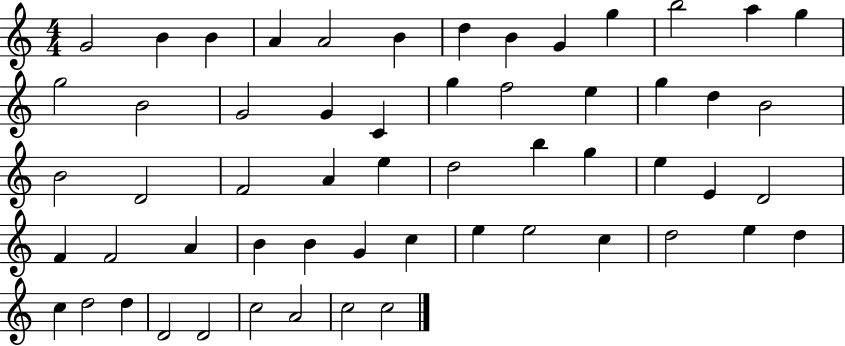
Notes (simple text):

G4/h B4/q B4/q A4/q A4/h B4/q D5/q B4/q G4/q G5/q B5/h A5/q G5/q G5/h B4/h G4/h G4/q C4/q G5/q F5/h E5/q G5/q D5/q B4/h B4/h D4/h F4/h A4/q E5/q D5/h B5/q G5/q E5/q E4/q D4/h F4/q F4/h A4/q B4/q B4/q G4/q C5/q E5/q E5/h C5/q D5/h E5/q D5/q C5/q D5/h D5/q D4/h D4/h C5/h A4/h C5/h C5/h